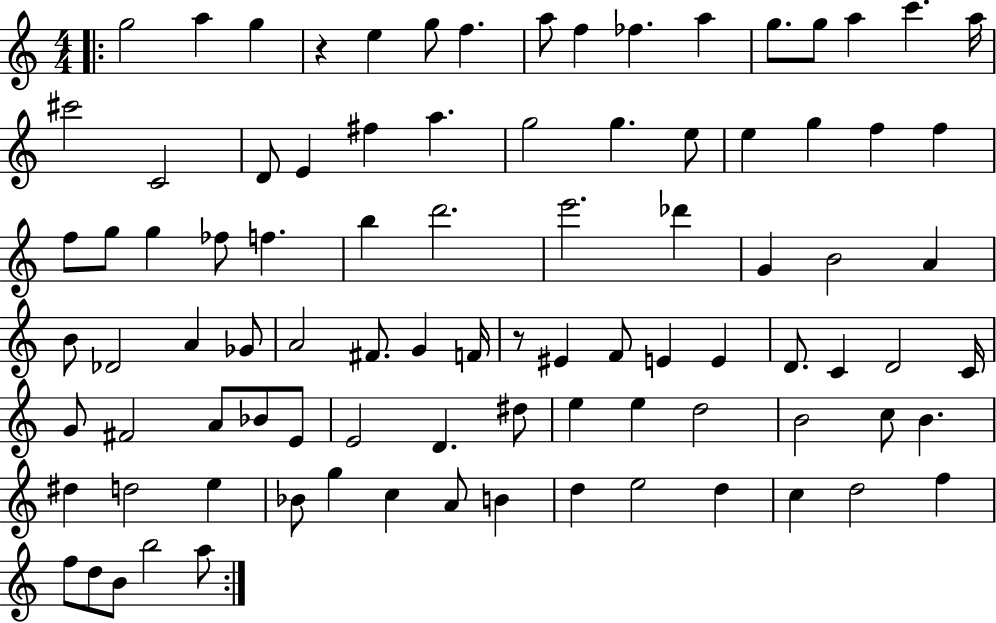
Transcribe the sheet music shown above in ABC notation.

X:1
T:
M:4/4
L:1/8
K:C
|: g4 a2 g2 | z2 e2 g f3 | a f2 _f3 a2 | g3/2 g a2 c'3 a/2 |
^c'4 =C4 | D E2 ^f2 a3 | g4 g3 e | e2 g2 f2 f2 |
f g g2 _f =f3 | b2 d'6 | e'6 _d'2 | G2 B4 A2 |
B _D4 A2 _G | A4 ^F3/2 G2 =F/2 | z ^E2 F =E2 =E2 | D3/2 C2 D4 C/2 |
G ^F4 A _B E | E4 D3 ^d | e2 e2 d4 | B4 c B3 |
^d2 =d4 e2 | _B g2 c2 A =B2 | d2 e4 d2 | c2 d4 f2 |
f d B b4 a :|